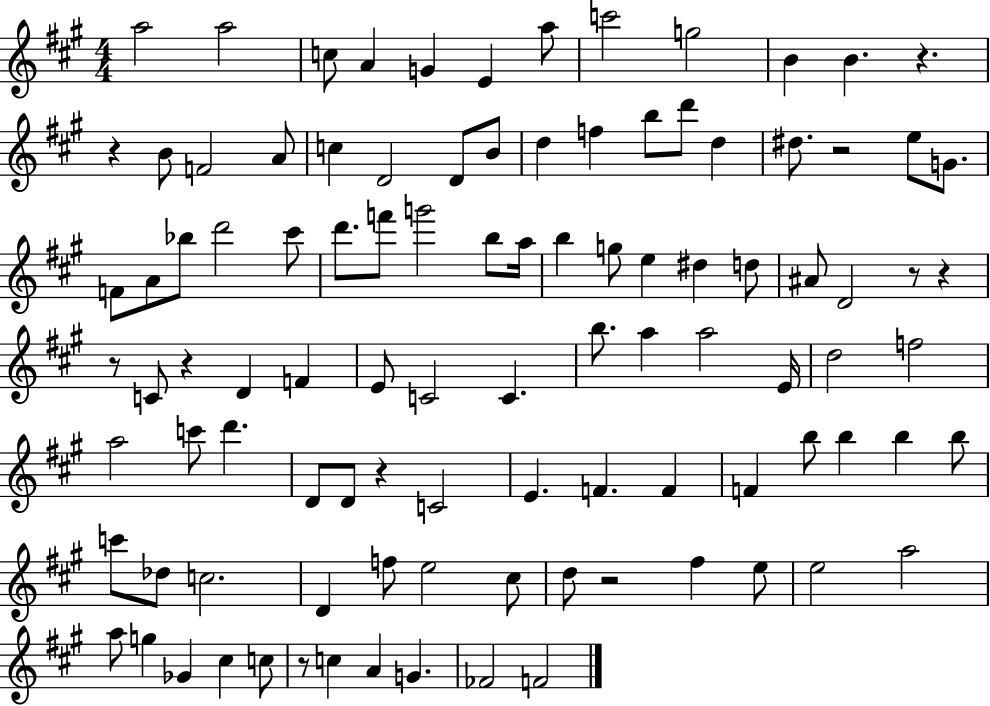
{
  \clef treble
  \numericTimeSignature
  \time 4/4
  \key a \major
  a''2 a''2 | c''8 a'4 g'4 e'4 a''8 | c'''2 g''2 | b'4 b'4. r4. | \break r4 b'8 f'2 a'8 | c''4 d'2 d'8 b'8 | d''4 f''4 b''8 d'''8 d''4 | dis''8. r2 e''8 g'8. | \break f'8 a'8 bes''8 d'''2 cis'''8 | d'''8. f'''8 g'''2 b''8 a''16 | b''4 g''8 e''4 dis''4 d''8 | ais'8 d'2 r8 r4 | \break r8 c'8 r4 d'4 f'4 | e'8 c'2 c'4. | b''8. a''4 a''2 e'16 | d''2 f''2 | \break a''2 c'''8 d'''4. | d'8 d'8 r4 c'2 | e'4. f'4. f'4 | f'4 b''8 b''4 b''4 b''8 | \break c'''8 des''8 c''2. | d'4 f''8 e''2 cis''8 | d''8 r2 fis''4 e''8 | e''2 a''2 | \break a''8 g''4 ges'4 cis''4 c''8 | r8 c''4 a'4 g'4. | fes'2 f'2 | \bar "|."
}